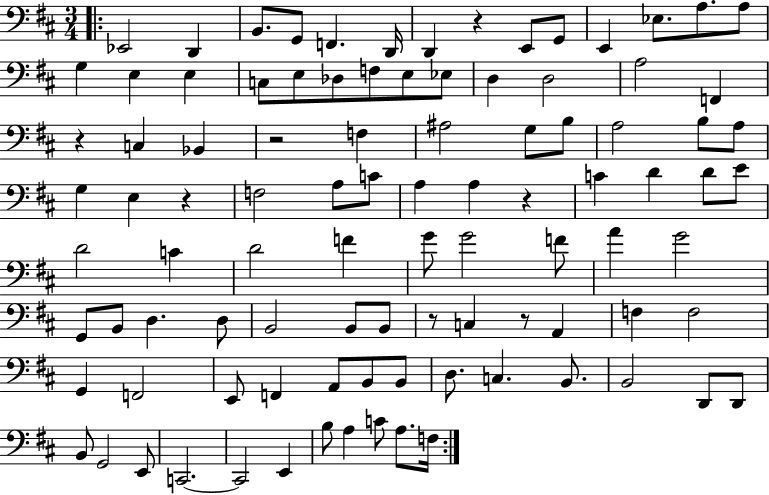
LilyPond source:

{
  \clef bass
  \numericTimeSignature
  \time 3/4
  \key d \major
  \repeat volta 2 { \bar ".|:" ees,2 d,4 | b,8. g,8 f,4. d,16 | d,4 r4 e,8 g,8 | e,4 ees8. a8. a8 | \break g4 e4 e4 | c8 e8 des8 f8 e8 ees8 | d4 d2 | a2 f,4 | \break r4 c4 bes,4 | r2 f4 | ais2 g8 b8 | a2 b8 a8 | \break g4 e4 r4 | f2 a8 c'8 | a4 a4 r4 | c'4 d'4 d'8 e'8 | \break d'2 c'4 | d'2 f'4 | g'8 g'2 f'8 | a'4 g'2 | \break g,8 b,8 d4. d8 | b,2 b,8 b,8 | r8 c4 r8 a,4 | f4 f2 | \break g,4 f,2 | e,8 f,4 a,8 b,8 b,8 | d8. c4. b,8. | b,2 d,8 d,8 | \break b,8 g,2 e,8 | c,2.~ | c,2 e,4 | b8 a4 c'8 a8. f16 | \break }
}